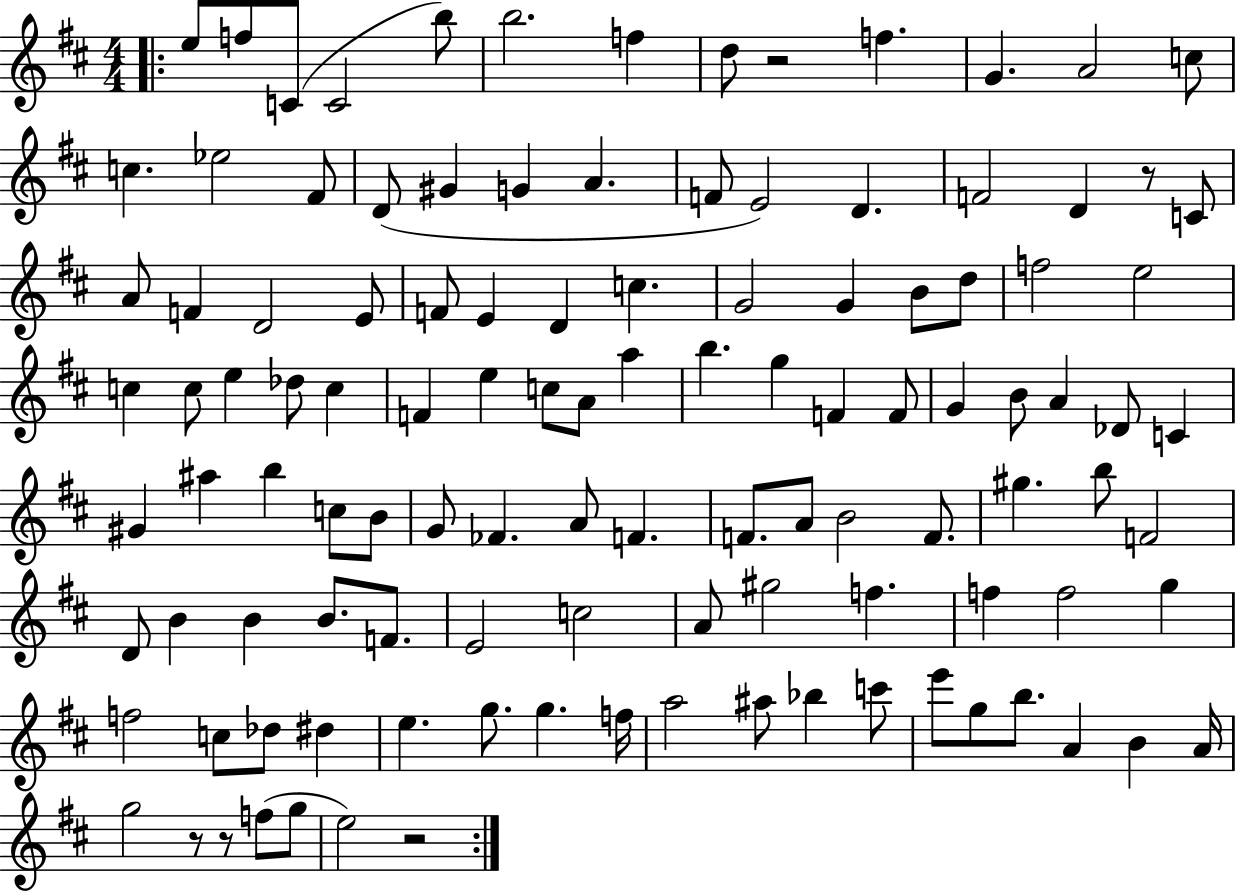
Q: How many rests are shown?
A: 5